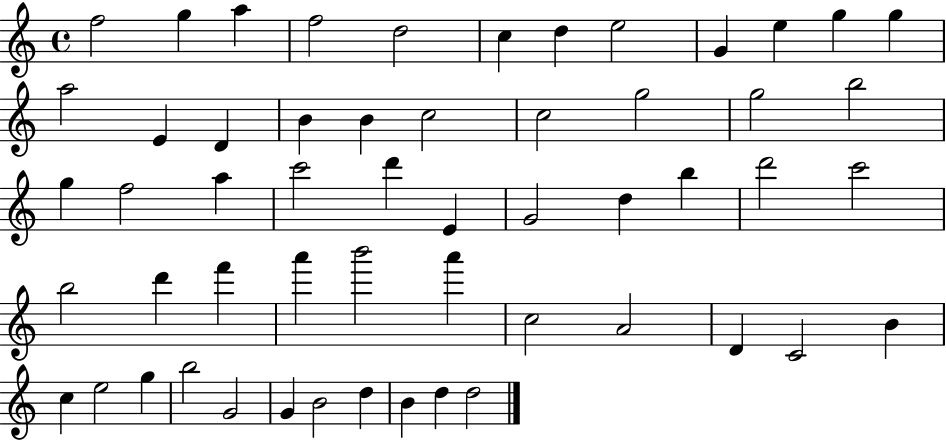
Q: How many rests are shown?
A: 0